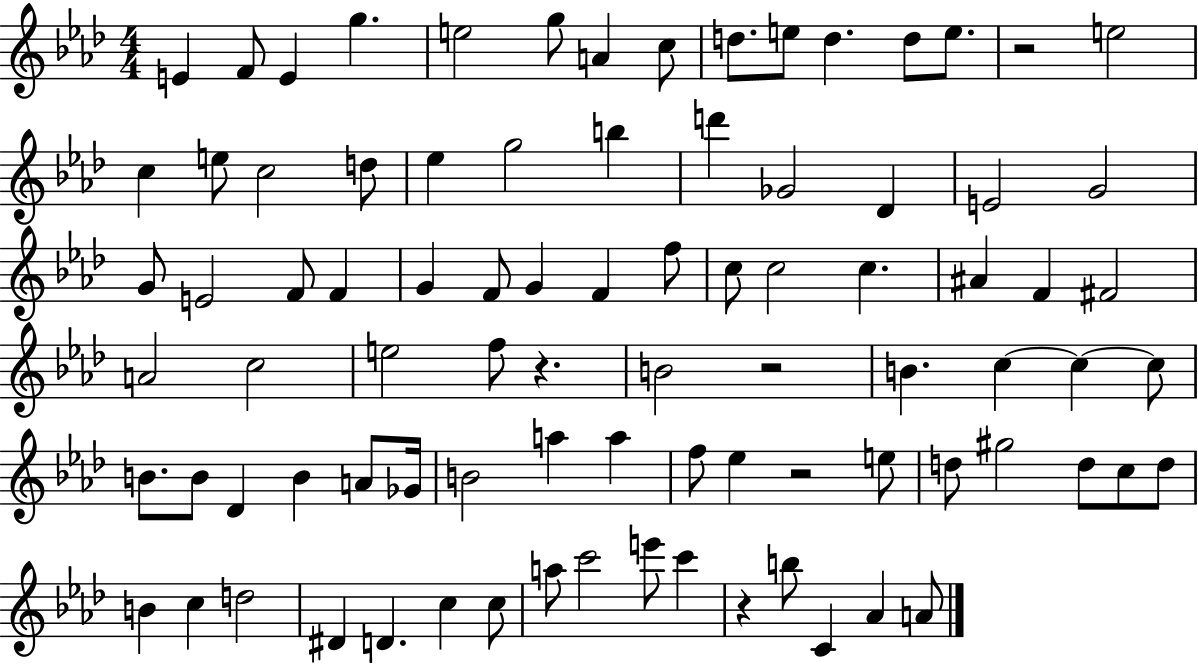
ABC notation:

X:1
T:
M:4/4
L:1/8
K:Ab
=E2 F =E2 g3 | =e4 g =A2 c | =d3/2 =e =d3 =d =e3/2 | z4 =e4 |
c2 =e c4 =d | e2 g4 =b2 | =d'2 _G4 _D2 | =E4 G4 |
G =E4 F F2 | G2 F G2 F2 f | c c4 c3 | ^A2 F2 ^F4 |
=A4 c4 | =e4 f z3 | =B4 z4 | =B3 c2- c2- c |
=B3/2 =B D2 =B2 =A _G/2 | =B4 =a2 =a2 | f e2 z4 =e | =d ^g4 =d c =d |
=B2 c2 =d4 | ^D2 =D3 c2 c | =a c'4 =e' c'2 | z2 =b C2 A2 =A |]